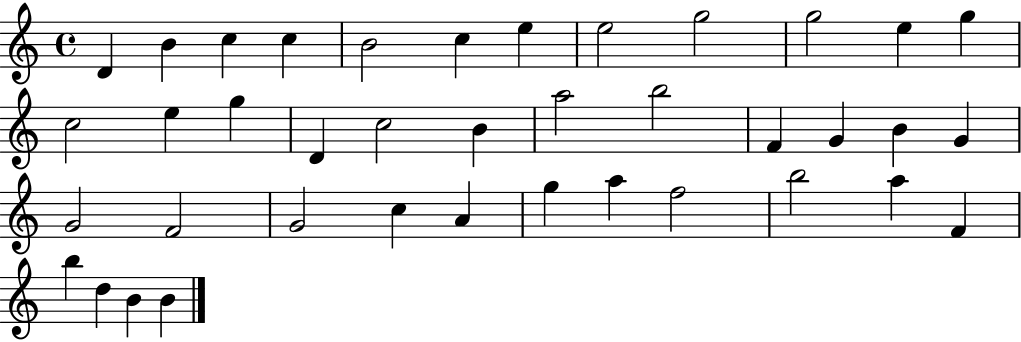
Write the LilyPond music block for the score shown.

{
  \clef treble
  \time 4/4
  \defaultTimeSignature
  \key c \major
  d'4 b'4 c''4 c''4 | b'2 c''4 e''4 | e''2 g''2 | g''2 e''4 g''4 | \break c''2 e''4 g''4 | d'4 c''2 b'4 | a''2 b''2 | f'4 g'4 b'4 g'4 | \break g'2 f'2 | g'2 c''4 a'4 | g''4 a''4 f''2 | b''2 a''4 f'4 | \break b''4 d''4 b'4 b'4 | \bar "|."
}